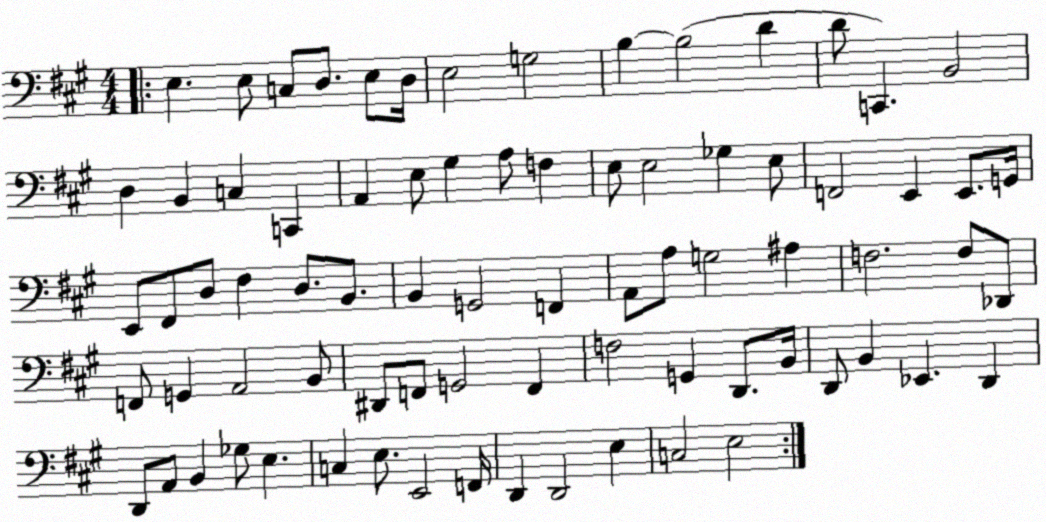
X:1
T:
M:4/4
L:1/8
K:A clef=bass
|: E,3 E, =C, D,3/2 E, D,/2 | E,4 =G,4 | B,2- (B,4 D2 | D =C,,3) B,,4 |
D,2 B,,2 =C,2 =C,,2 | A,,2 E, G,2 A, =F,2 | E, E,4 _G,2 E, | =F,,4 E,,2 E,,3/2 =G,,/2 |
E,, F,, D, F,2 D,3/2 B,,3/2 | B,,2 =G,,4 =F,,2 | A,, A, =G,4 ^A,2 | =F,6 =F, _D,, |
=F,, =G,,2 A,,4 B,, | ^D,, =F,, =G,,4 =F,,2 | =F,4 =G,,2 D,,3/2 B,,/2 | D,, B,,2 _E,,3 D,,2 |
D,, A,, B,,2 _G, E,3 | =C,2 E,3/2 E,,4 =F,,/2 | D,,2 D,,4 E,2 | =C,4 E,4 :|